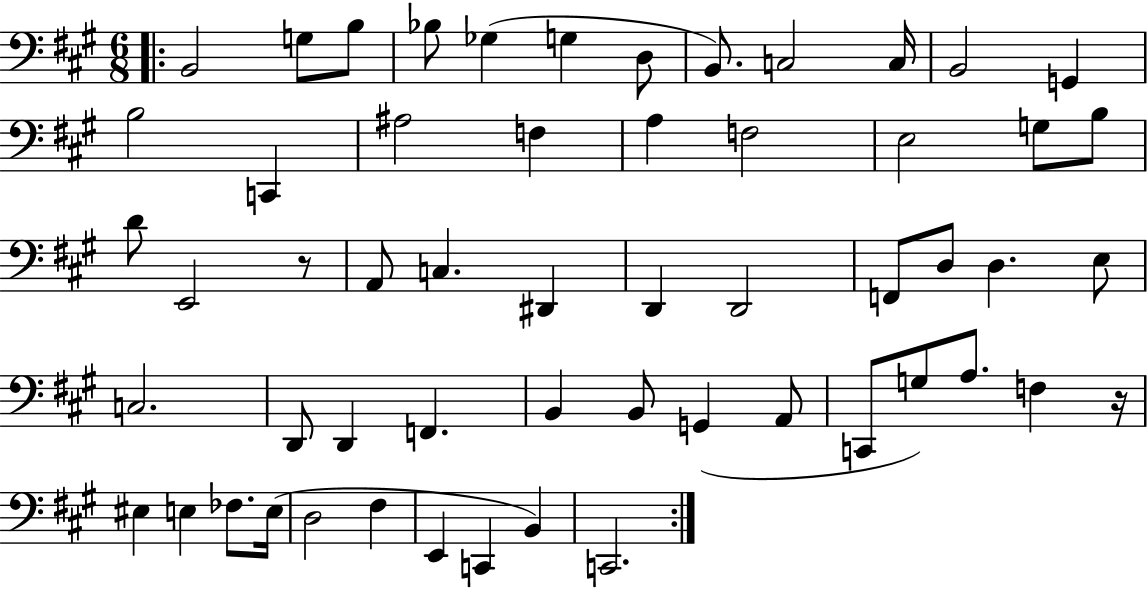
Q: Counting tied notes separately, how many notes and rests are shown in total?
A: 56